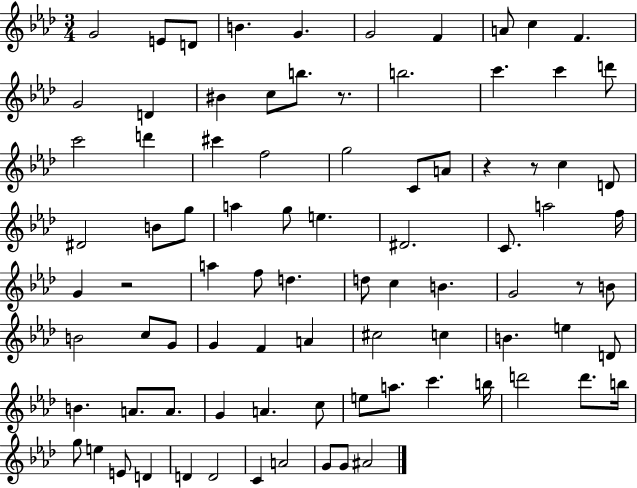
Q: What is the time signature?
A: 3/4